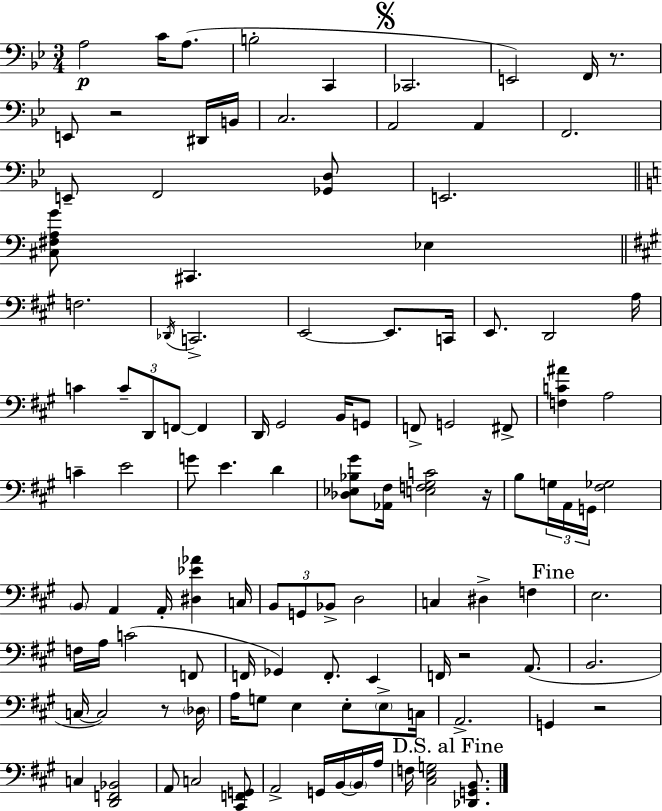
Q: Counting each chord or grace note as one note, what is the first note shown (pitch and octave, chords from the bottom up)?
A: A3